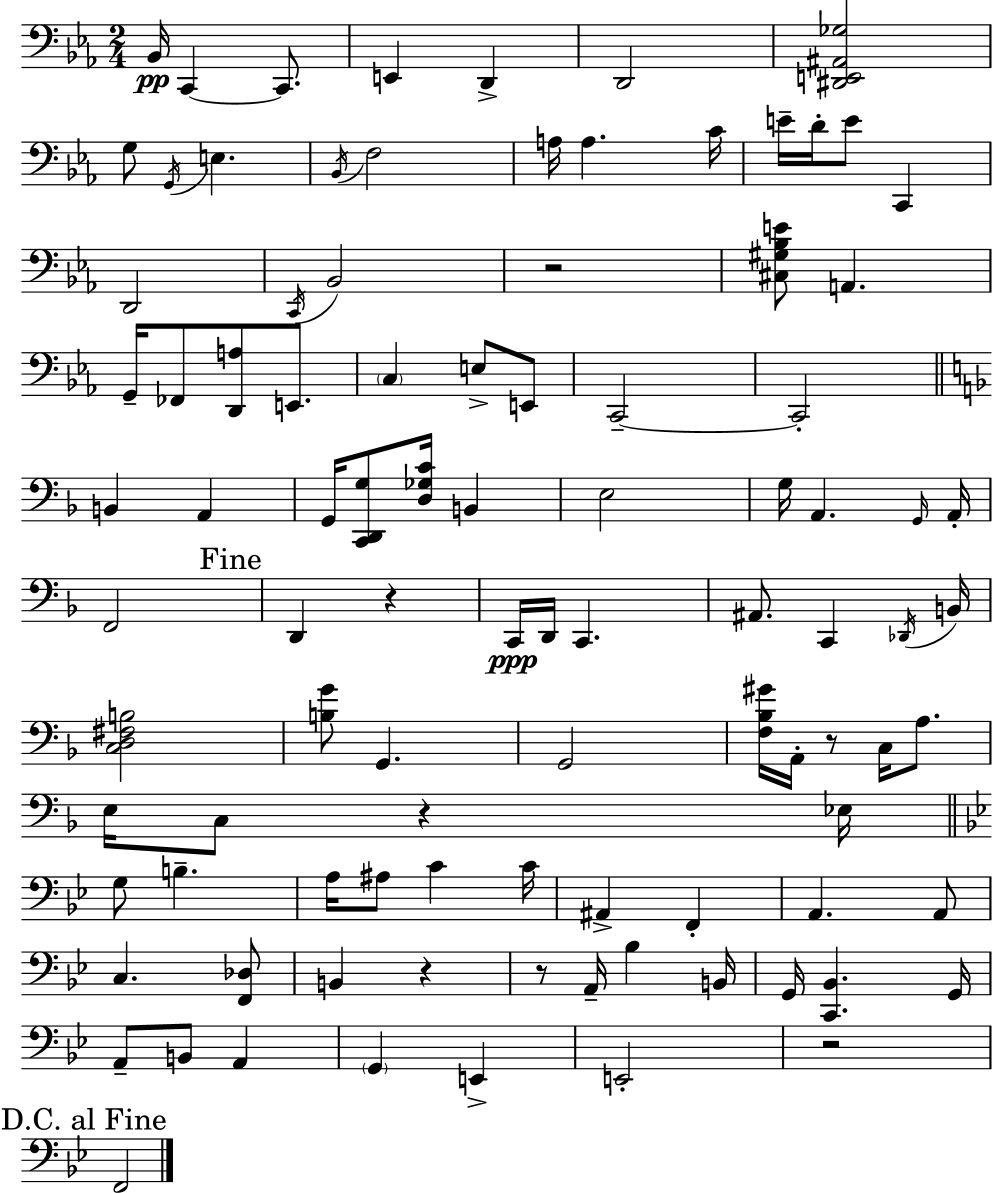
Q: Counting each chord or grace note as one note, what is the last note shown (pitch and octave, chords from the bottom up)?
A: F2